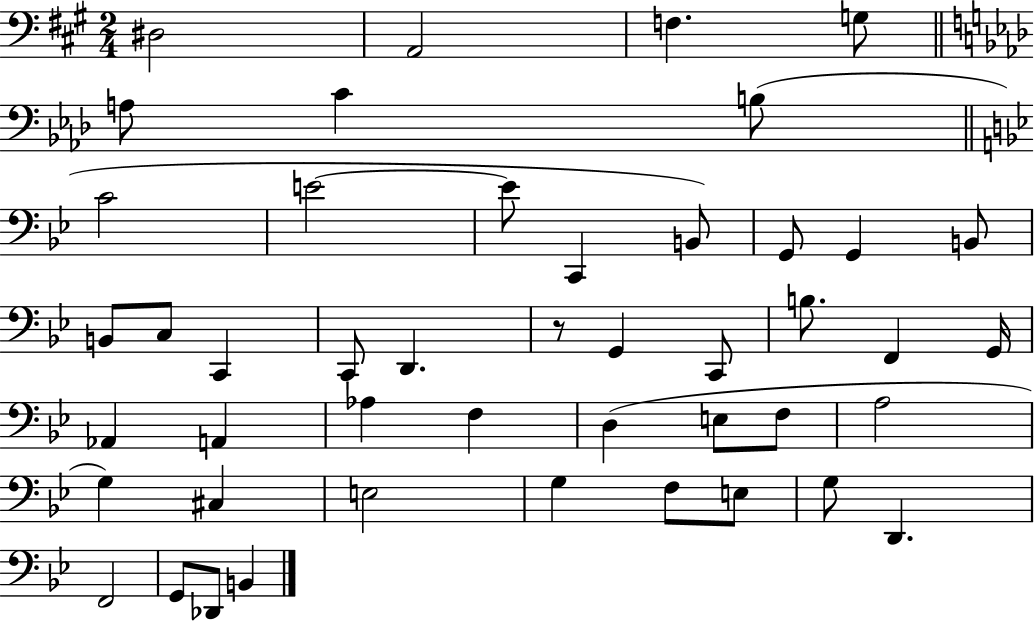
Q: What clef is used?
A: bass